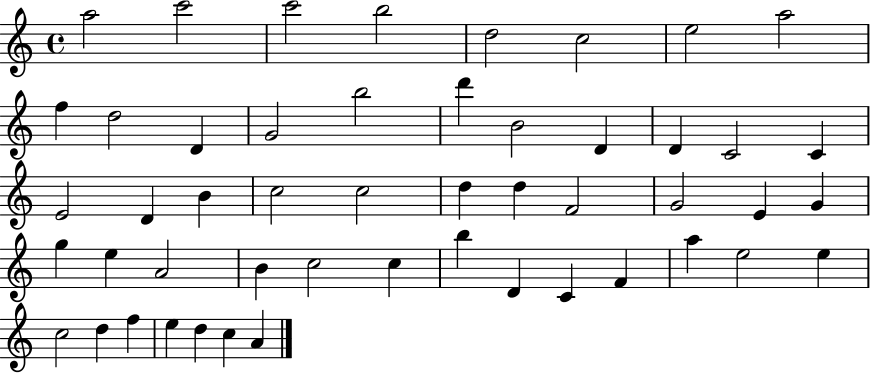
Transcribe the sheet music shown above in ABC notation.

X:1
T:
M:C
L:1/8
K:C
a4 c'4 | c'4 b4 | d4 c4 | e4 a4 |
f2 d4 D2 | G4 b4 | d'2 B4 D2 | D2 C4 C2 |
E4 D2 B2 | c4 c4 | d2 d2 F4 | G4 E2 G2 |
g2 e2 A4 | B2 c4 c2 | b2 D2 C2 F2 | a2 e4 e2 |
c4 d2 f2 | e2 d2 c2 A2 |]